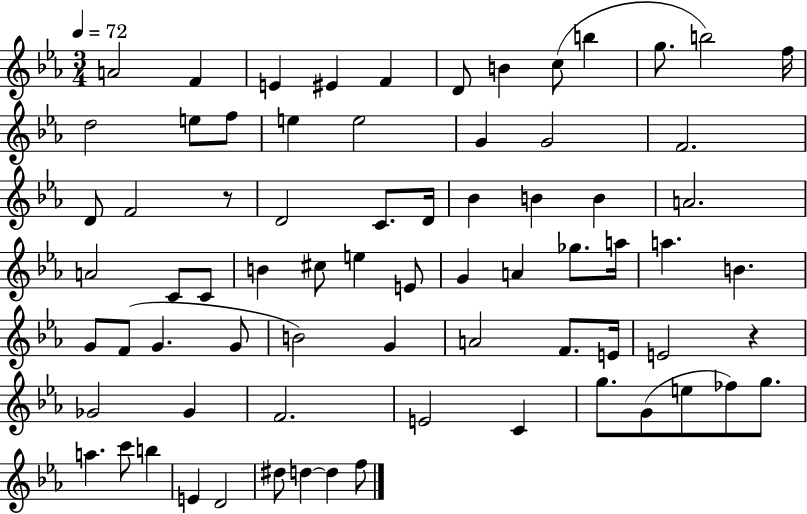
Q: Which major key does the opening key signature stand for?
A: Eb major